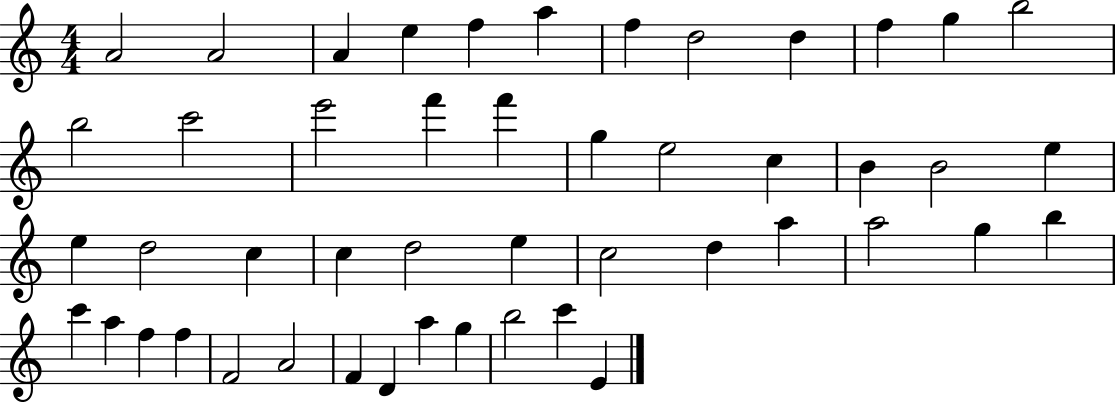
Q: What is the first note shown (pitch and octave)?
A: A4